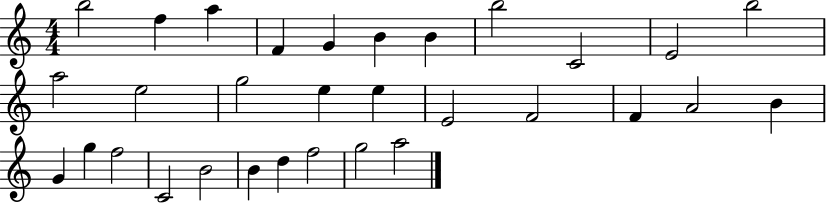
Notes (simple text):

B5/h F5/q A5/q F4/q G4/q B4/q B4/q B5/h C4/h E4/h B5/h A5/h E5/h G5/h E5/q E5/q E4/h F4/h F4/q A4/h B4/q G4/q G5/q F5/h C4/h B4/h B4/q D5/q F5/h G5/h A5/h